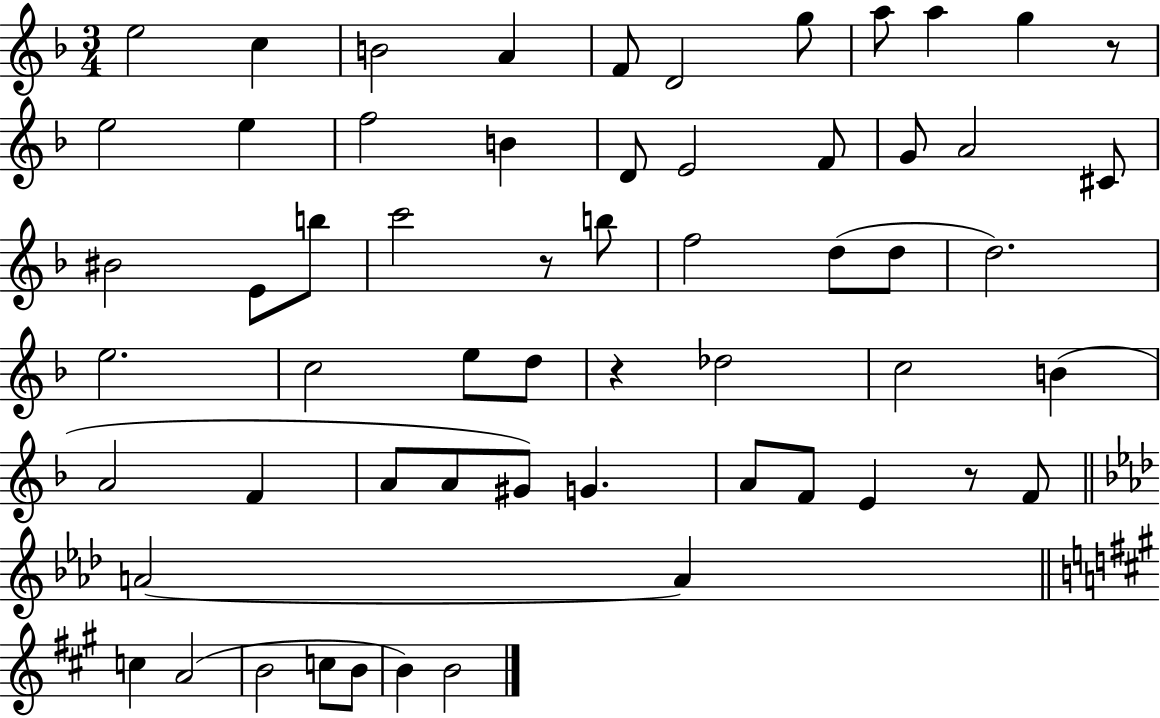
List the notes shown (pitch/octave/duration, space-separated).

E5/h C5/q B4/h A4/q F4/e D4/h G5/e A5/e A5/q G5/q R/e E5/h E5/q F5/h B4/q D4/e E4/h F4/e G4/e A4/h C#4/e B#4/h E4/e B5/e C6/h R/e B5/e F5/h D5/e D5/e D5/h. E5/h. C5/h E5/e D5/e R/q Db5/h C5/h B4/q A4/h F4/q A4/e A4/e G#4/e G4/q. A4/e F4/e E4/q R/e F4/e A4/h A4/q C5/q A4/h B4/h C5/e B4/e B4/q B4/h